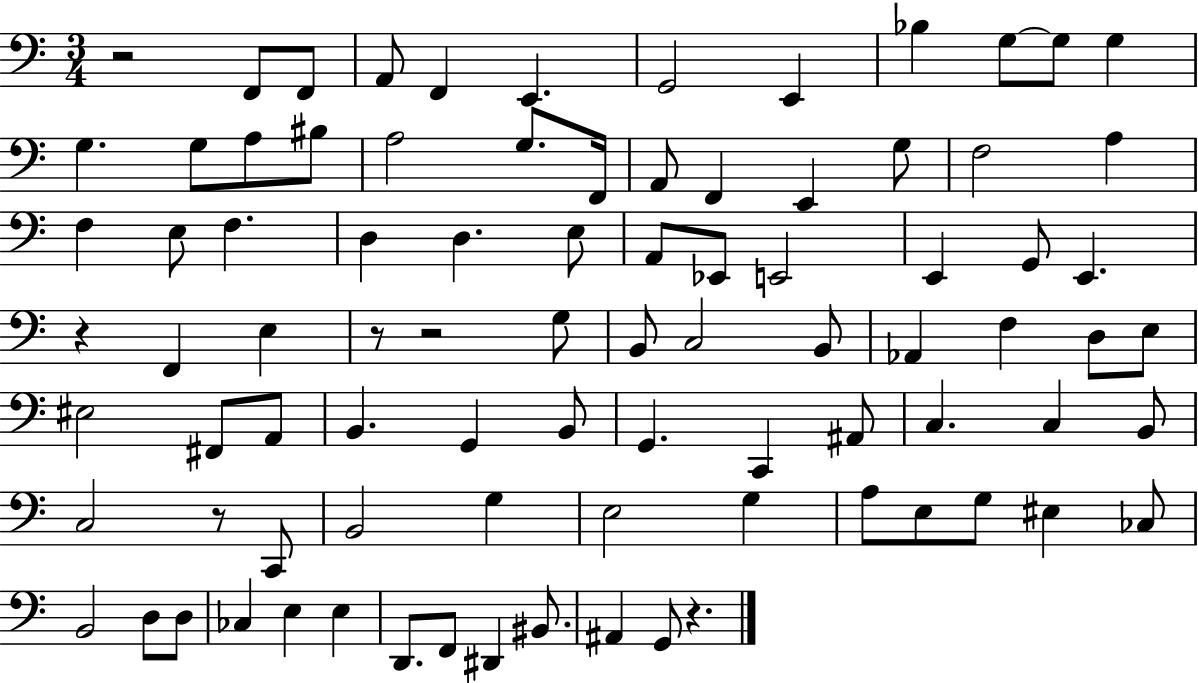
X:1
T:
M:3/4
L:1/8
K:C clef=bass
z4 F,, F,, | A,, F,,2 E,,3 | G,,4 E,,2 | _B,2 G,- G, G,2 |
G,3 G, A, ^B, | A,4 G,3/2 F,,/2 | A,, F,,2 E,,2 G, | F,4 A,2 |
F,2 E, F,3 | D,2 D,3 E, | A,, _E,, =E,,4 | E,,2 G,, E,,3 |
z2 F,,2 E,2 | z z4 G, | B,, C,4 B,, | _A,,2 F,2 D, E, |
^E,4 ^F,, A,, | B,,3 G,,2 B,, | G,,3 C,,2 ^A,, | C,3 C,2 B,, |
C,4 z C,, | B,,4 G,2 | E,4 G,2 | A, E, G, ^E,2 _C, |
B,,4 D, D, | _C,2 E,2 E,2 | D,,3/2 F,, ^D,,2 ^B,,3/2 | ^A,,2 G,, z3 |]